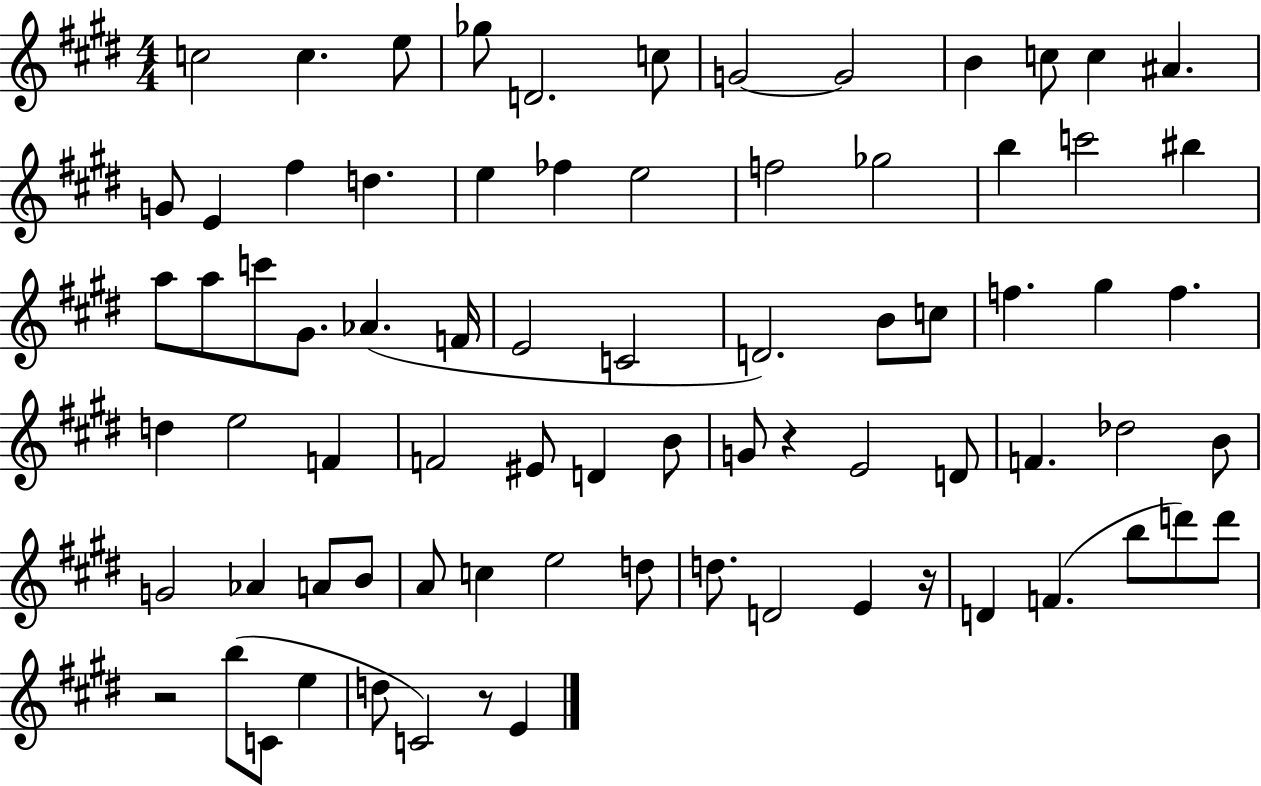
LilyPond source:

{
  \clef treble
  \numericTimeSignature
  \time 4/4
  \key e \major
  c''2 c''4. e''8 | ges''8 d'2. c''8 | g'2~ g'2 | b'4 c''8 c''4 ais'4. | \break g'8 e'4 fis''4 d''4. | e''4 fes''4 e''2 | f''2 ges''2 | b''4 c'''2 bis''4 | \break a''8 a''8 c'''8 gis'8. aes'4.( f'16 | e'2 c'2 | d'2.) b'8 c''8 | f''4. gis''4 f''4. | \break d''4 e''2 f'4 | f'2 eis'8 d'4 b'8 | g'8 r4 e'2 d'8 | f'4. des''2 b'8 | \break g'2 aes'4 a'8 b'8 | a'8 c''4 e''2 d''8 | d''8. d'2 e'4 r16 | d'4 f'4.( b''8 d'''8) d'''8 | \break r2 b''8( c'8 e''4 | d''8 c'2) r8 e'4 | \bar "|."
}